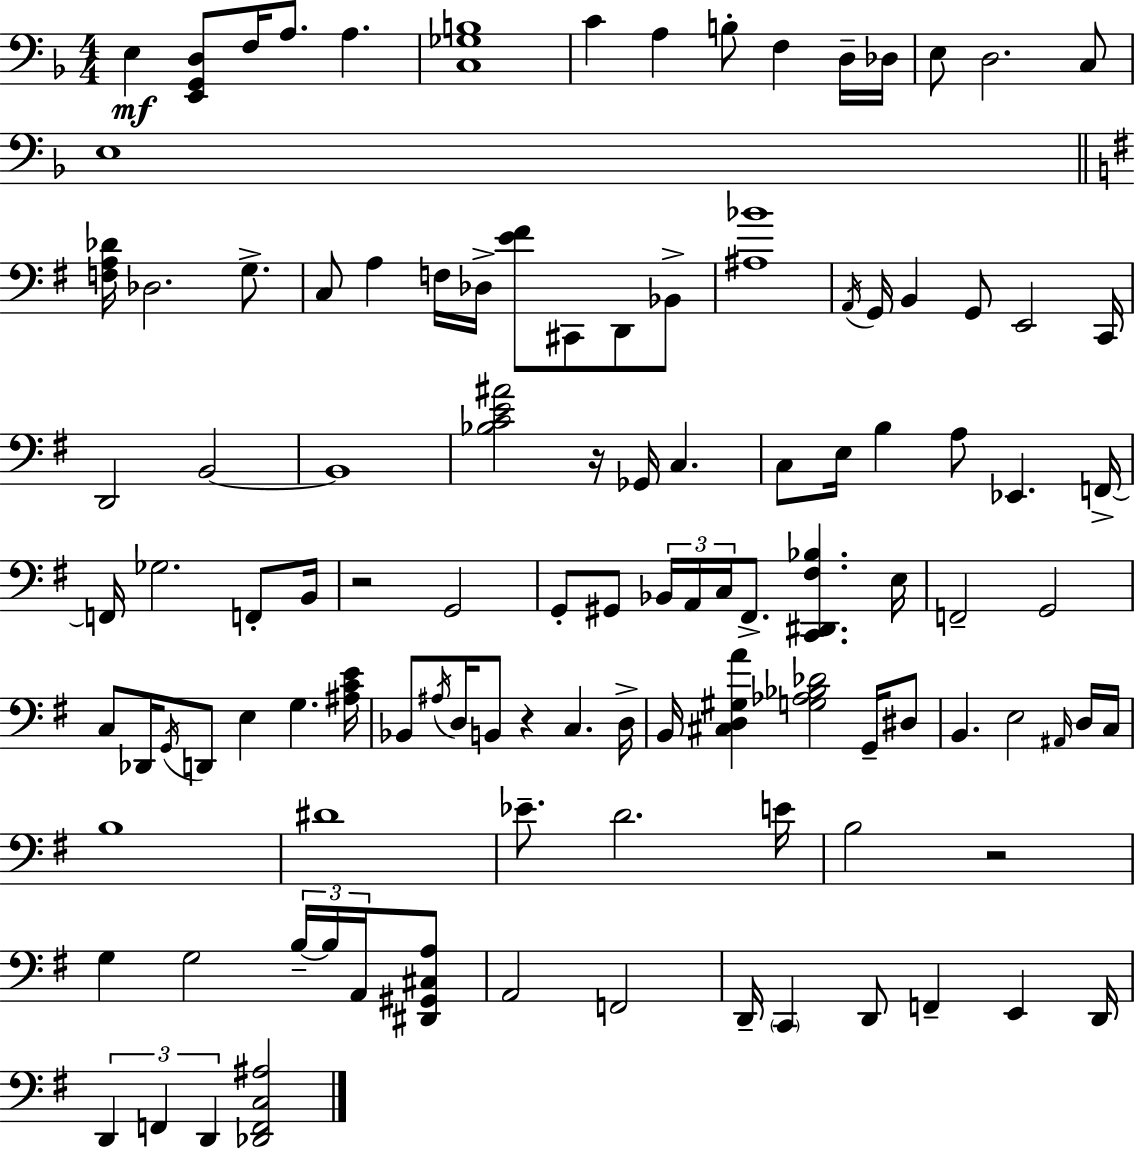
X:1
T:
M:4/4
L:1/8
K:Dm clef=bass
!mf!E,2 [E,,G,,D,] F,/2 A,3/2 A,3 | [C,_G,=B,]8 | C2 A,2 .=B, F,2 !tenuto!D,/2 _D,/2 | E, D,6 C, |
E,8 ||
K:G clef=bass
[=F,A,_D]/2 _D,6 !accent!G,3/2 | C, A,2 =F,/2 !accent!_D,/2 [E^F] ^C,, =D,, !accent!_B,, | [^A,_B]8 | {/A,,/2} G,,/2 B,,2 G,, E,,4 C,,/2 |
D,,4 B,,4- | B,,8 | [_B,CE^A]4 z/2 _G,,/2 C,3 | C, E,/2 B,2 A, _E,,3 !accent!=F,,/2- |
=F,,/2 _G,6 .=F,, B,,/2 | z4 G,,4 | .G,, ^G,, (3_B,,/2 A,,/2 C,/2 !accent!F,,3/2 [C,,^D,,F,_B,]3 E,/2 | !tenuto!=F,,4 G,,4 |
C, _D,,/2 {/G,,/2} =D,, E,2 G,3 [^A,CE]/2 | _B,, {/^A,/2} D,/2 =B,, z2 C,3 !accent!D,/2 | B,,/2 [^C,D,^G,A]2 [=G,_A,_B,_D]4 !tenuto!=G,,/2 ^D, | B,,3 E,4 {^A,,/2} D,/2 C,/2 |
B,8 | ^D8 | !tenuto!_E3/2 D6 =E/2 | B,4 z4 |
G,2 G,4 (3!tenuto!B,/2- B,/2 A,,/2 [^D,,^G,,^C,A,] | A,,4 =F,,4 | !tenuto!D,,/2 C,,2 D,, !tenuto!=F,,2 E,,2 D,,/2 | (3D,,2 =F,,2 D,,2 [_D,,=F,,C,^A,]4 |]